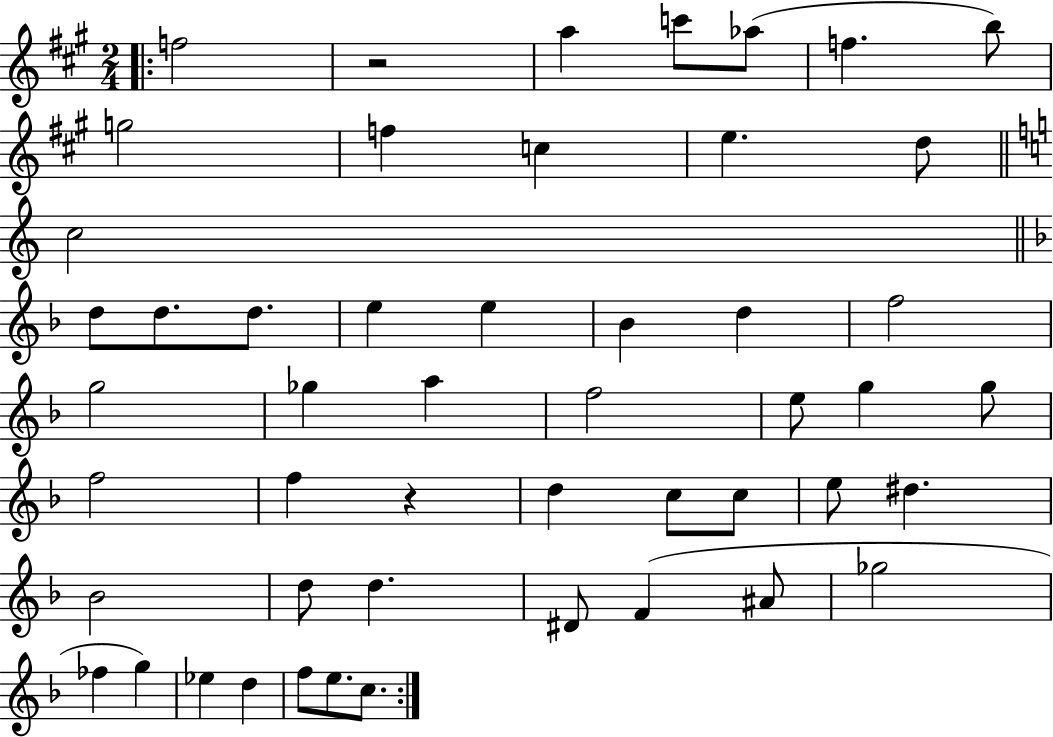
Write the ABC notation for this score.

X:1
T:
M:2/4
L:1/8
K:A
|: =f4 | z4 | a2 =c' (_a | =f3 b) |
=g4 | =f2 =c2 | e3 d ||
K:Am
c4 ||
K:F
d d3/2 d3/2 | e2 e2 | B2 d2 | f4 |
g4 | _g2 a2 | f4 | e g2 g |
f4 | f2 z2 | d2 c c | e ^d3 |
B4 | d d3 | ^D (F2 ^A | _g4 |
_f2 g2) | _e2 d2 | f e3/2 c3/2 :|